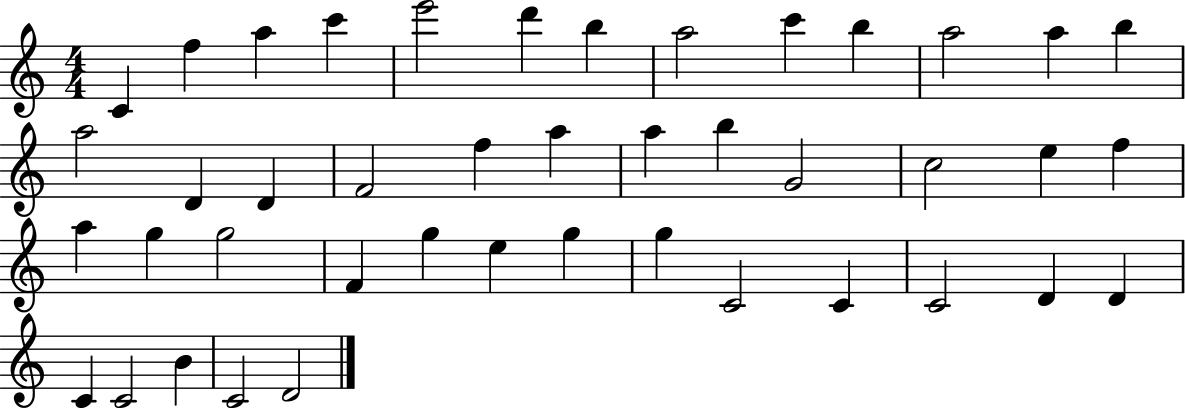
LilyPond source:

{
  \clef treble
  \numericTimeSignature
  \time 4/4
  \key c \major
  c'4 f''4 a''4 c'''4 | e'''2 d'''4 b''4 | a''2 c'''4 b''4 | a''2 a''4 b''4 | \break a''2 d'4 d'4 | f'2 f''4 a''4 | a''4 b''4 g'2 | c''2 e''4 f''4 | \break a''4 g''4 g''2 | f'4 g''4 e''4 g''4 | g''4 c'2 c'4 | c'2 d'4 d'4 | \break c'4 c'2 b'4 | c'2 d'2 | \bar "|."
}